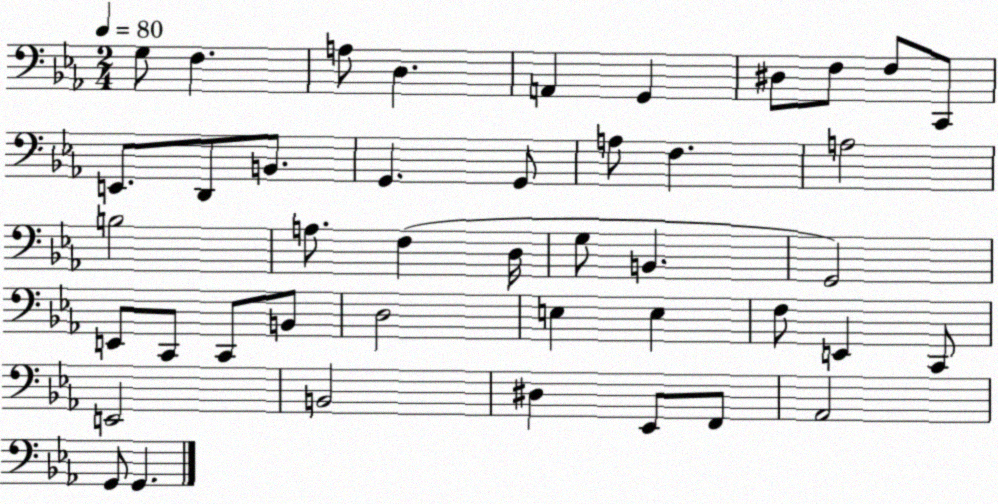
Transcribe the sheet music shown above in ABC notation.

X:1
T:
M:2/4
L:1/8
Q:1/4=80
K:Eb clef=bass
G, F,3 | =A, D,3 | =A,,2 G,,2 | ^D, F, F, C,, |
=E,,3/2 D,, =B,,3/2 | G,,3 G,, | =A, F,3 | =A,4 |
=B,4 | =A,3/2 (F,2 D,/2 | G, =B,,3 | G,,4) |
=E,, C,, C,, =B,, | D,4 | =E,2 =E,2 | F, =E,,2 C,, |
=E,,4 | =B,,4 | ^D,2 E,, F,, | A,,4 |
G,, G,,3 |]